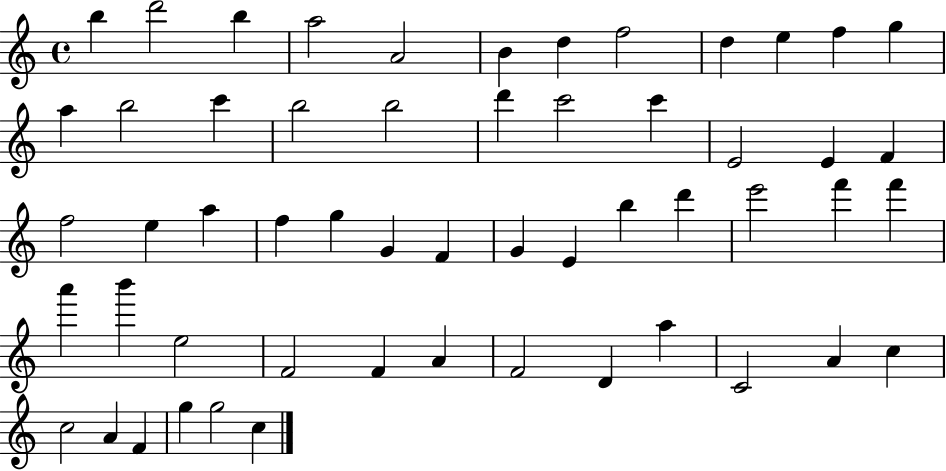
{
  \clef treble
  \time 4/4
  \defaultTimeSignature
  \key c \major
  b''4 d'''2 b''4 | a''2 a'2 | b'4 d''4 f''2 | d''4 e''4 f''4 g''4 | \break a''4 b''2 c'''4 | b''2 b''2 | d'''4 c'''2 c'''4 | e'2 e'4 f'4 | \break f''2 e''4 a''4 | f''4 g''4 g'4 f'4 | g'4 e'4 b''4 d'''4 | e'''2 f'''4 f'''4 | \break a'''4 b'''4 e''2 | f'2 f'4 a'4 | f'2 d'4 a''4 | c'2 a'4 c''4 | \break c''2 a'4 f'4 | g''4 g''2 c''4 | \bar "|."
}